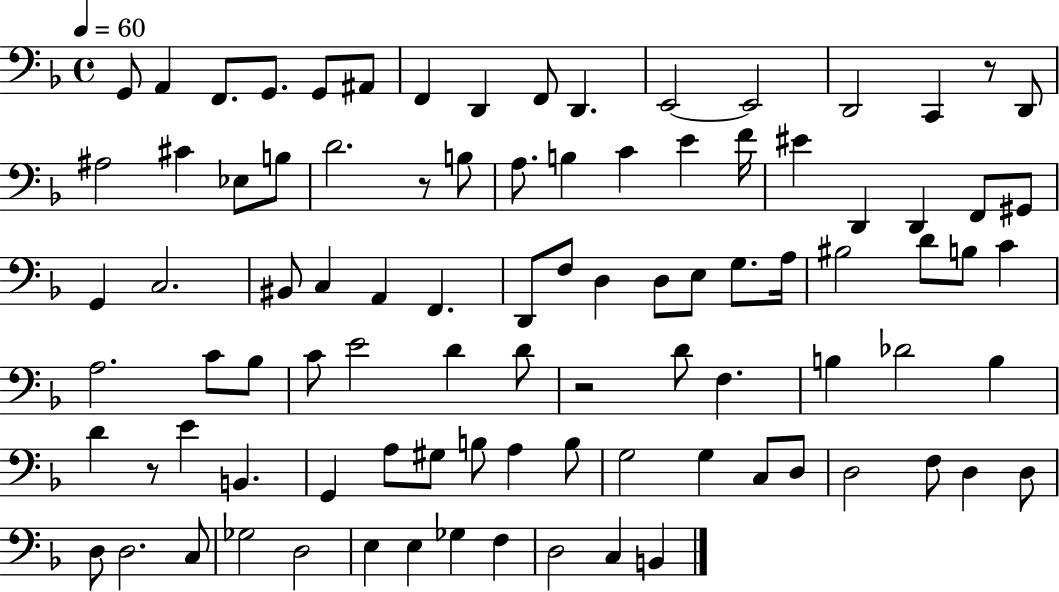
{
  \clef bass
  \time 4/4
  \defaultTimeSignature
  \key f \major
  \tempo 4 = 60
  g,8 a,4 f,8. g,8. g,8 ais,8 | f,4 d,4 f,8 d,4. | e,2~ e,2 | d,2 c,4 r8 d,8 | \break ais2 cis'4 ees8 b8 | d'2. r8 b8 | a8. b4 c'4 e'4 f'16 | eis'4 d,4 d,4 f,8 gis,8 | \break g,4 c2. | bis,8 c4 a,4 f,4. | d,8 f8 d4 d8 e8 g8. a16 | bis2 d'8 b8 c'4 | \break a2. c'8 bes8 | c'8 e'2 d'4 d'8 | r2 d'8 f4. | b4 des'2 b4 | \break d'4 r8 e'4 b,4. | g,4 a8 gis8 b8 a4 b8 | g2 g4 c8 d8 | d2 f8 d4 d8 | \break d8 d2. c8 | ges2 d2 | e4 e4 ges4 f4 | d2 c4 b,4 | \break \bar "|."
}